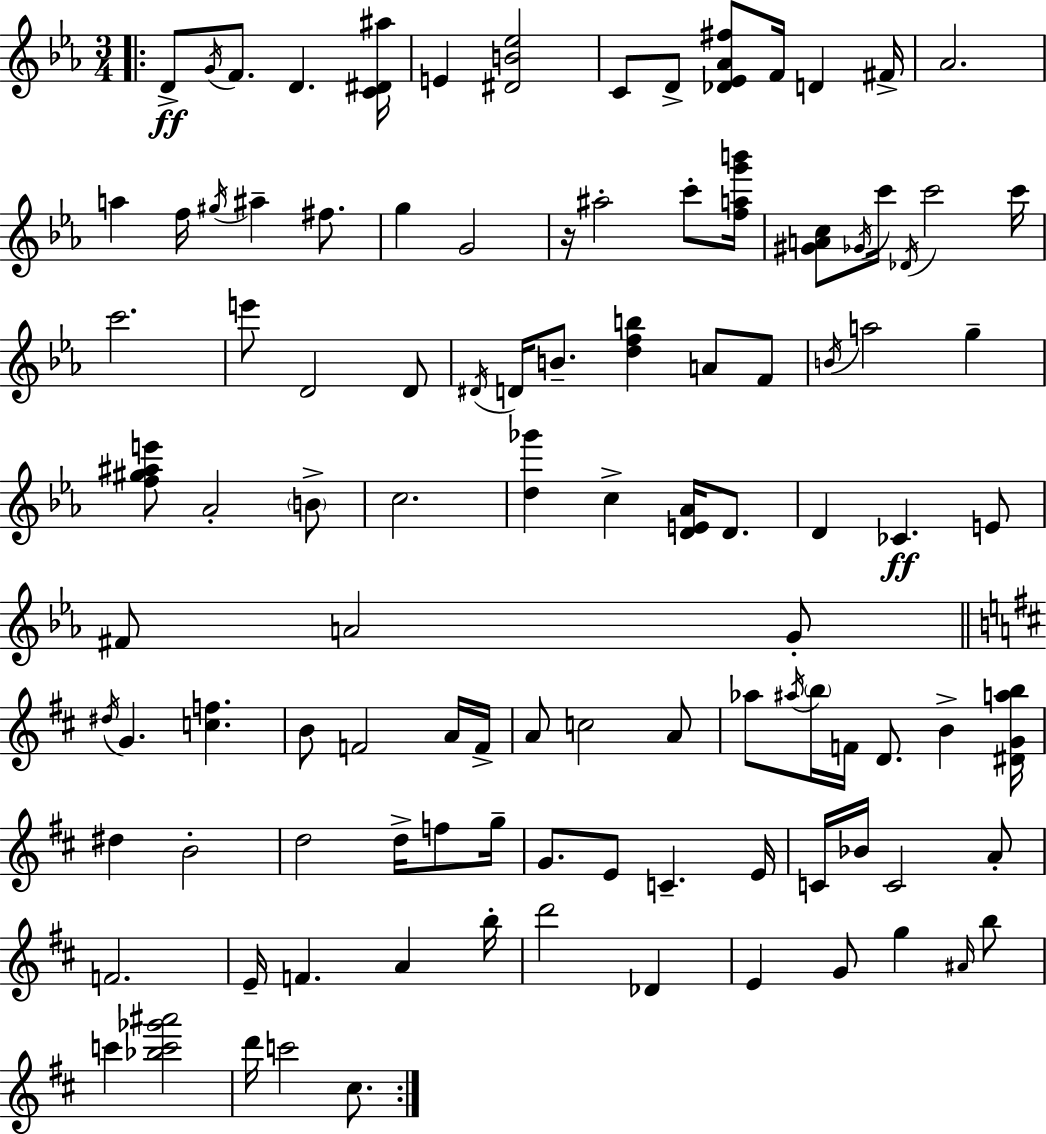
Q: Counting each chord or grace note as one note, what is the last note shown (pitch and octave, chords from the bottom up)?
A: C#5